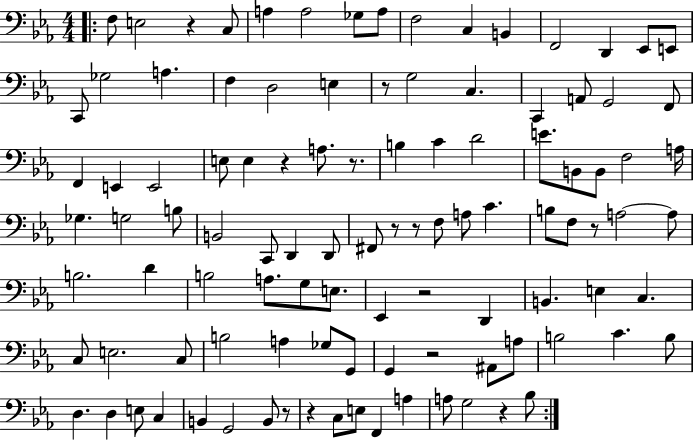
F3/e E3/h R/q C3/e A3/q A3/h Gb3/e A3/e F3/h C3/q B2/q F2/h D2/q Eb2/e E2/e C2/e Gb3/h A3/q. F3/q D3/h E3/q R/e G3/h C3/q. C2/q A2/e G2/h F2/e F2/q E2/q E2/h E3/e E3/q R/q A3/e. R/e. B3/q C4/q D4/h E4/e. B2/e B2/e F3/h A3/s Gb3/q. G3/h B3/e B2/h C2/e D2/q D2/e F#2/e R/e R/e F3/e A3/e C4/q. B3/e F3/e R/e A3/h A3/e B3/h. D4/q B3/h A3/e. G3/e E3/e. Eb2/q R/h D2/q B2/q. E3/q C3/q. C3/e E3/h. C3/e B3/h A3/q Gb3/e G2/e G2/q R/h A#2/e A3/e B3/h C4/q. B3/e D3/q. D3/q E3/e C3/q B2/q G2/h B2/e R/e R/q C3/e E3/e F2/q A3/q A3/e G3/h R/q Bb3/e